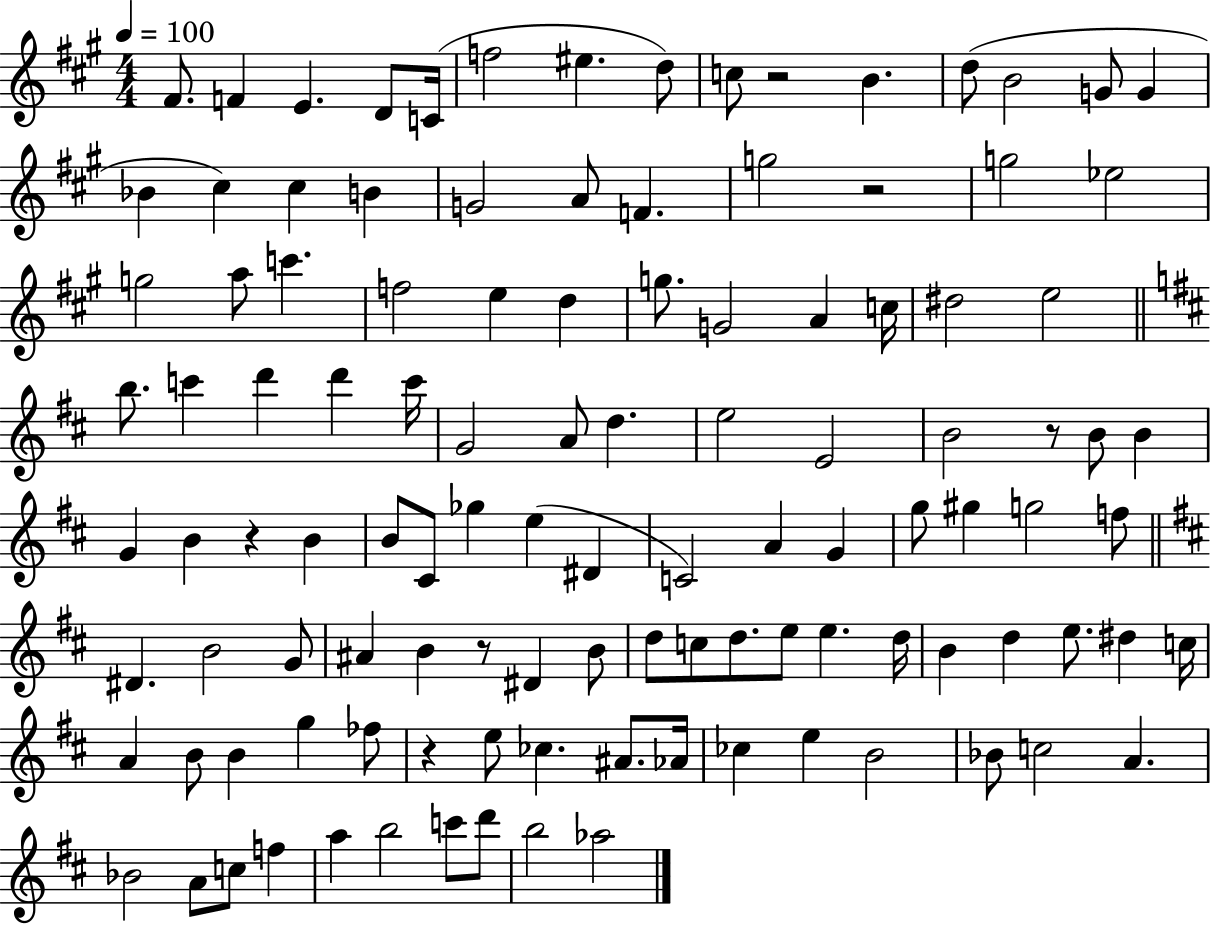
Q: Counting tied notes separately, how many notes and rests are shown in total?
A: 113